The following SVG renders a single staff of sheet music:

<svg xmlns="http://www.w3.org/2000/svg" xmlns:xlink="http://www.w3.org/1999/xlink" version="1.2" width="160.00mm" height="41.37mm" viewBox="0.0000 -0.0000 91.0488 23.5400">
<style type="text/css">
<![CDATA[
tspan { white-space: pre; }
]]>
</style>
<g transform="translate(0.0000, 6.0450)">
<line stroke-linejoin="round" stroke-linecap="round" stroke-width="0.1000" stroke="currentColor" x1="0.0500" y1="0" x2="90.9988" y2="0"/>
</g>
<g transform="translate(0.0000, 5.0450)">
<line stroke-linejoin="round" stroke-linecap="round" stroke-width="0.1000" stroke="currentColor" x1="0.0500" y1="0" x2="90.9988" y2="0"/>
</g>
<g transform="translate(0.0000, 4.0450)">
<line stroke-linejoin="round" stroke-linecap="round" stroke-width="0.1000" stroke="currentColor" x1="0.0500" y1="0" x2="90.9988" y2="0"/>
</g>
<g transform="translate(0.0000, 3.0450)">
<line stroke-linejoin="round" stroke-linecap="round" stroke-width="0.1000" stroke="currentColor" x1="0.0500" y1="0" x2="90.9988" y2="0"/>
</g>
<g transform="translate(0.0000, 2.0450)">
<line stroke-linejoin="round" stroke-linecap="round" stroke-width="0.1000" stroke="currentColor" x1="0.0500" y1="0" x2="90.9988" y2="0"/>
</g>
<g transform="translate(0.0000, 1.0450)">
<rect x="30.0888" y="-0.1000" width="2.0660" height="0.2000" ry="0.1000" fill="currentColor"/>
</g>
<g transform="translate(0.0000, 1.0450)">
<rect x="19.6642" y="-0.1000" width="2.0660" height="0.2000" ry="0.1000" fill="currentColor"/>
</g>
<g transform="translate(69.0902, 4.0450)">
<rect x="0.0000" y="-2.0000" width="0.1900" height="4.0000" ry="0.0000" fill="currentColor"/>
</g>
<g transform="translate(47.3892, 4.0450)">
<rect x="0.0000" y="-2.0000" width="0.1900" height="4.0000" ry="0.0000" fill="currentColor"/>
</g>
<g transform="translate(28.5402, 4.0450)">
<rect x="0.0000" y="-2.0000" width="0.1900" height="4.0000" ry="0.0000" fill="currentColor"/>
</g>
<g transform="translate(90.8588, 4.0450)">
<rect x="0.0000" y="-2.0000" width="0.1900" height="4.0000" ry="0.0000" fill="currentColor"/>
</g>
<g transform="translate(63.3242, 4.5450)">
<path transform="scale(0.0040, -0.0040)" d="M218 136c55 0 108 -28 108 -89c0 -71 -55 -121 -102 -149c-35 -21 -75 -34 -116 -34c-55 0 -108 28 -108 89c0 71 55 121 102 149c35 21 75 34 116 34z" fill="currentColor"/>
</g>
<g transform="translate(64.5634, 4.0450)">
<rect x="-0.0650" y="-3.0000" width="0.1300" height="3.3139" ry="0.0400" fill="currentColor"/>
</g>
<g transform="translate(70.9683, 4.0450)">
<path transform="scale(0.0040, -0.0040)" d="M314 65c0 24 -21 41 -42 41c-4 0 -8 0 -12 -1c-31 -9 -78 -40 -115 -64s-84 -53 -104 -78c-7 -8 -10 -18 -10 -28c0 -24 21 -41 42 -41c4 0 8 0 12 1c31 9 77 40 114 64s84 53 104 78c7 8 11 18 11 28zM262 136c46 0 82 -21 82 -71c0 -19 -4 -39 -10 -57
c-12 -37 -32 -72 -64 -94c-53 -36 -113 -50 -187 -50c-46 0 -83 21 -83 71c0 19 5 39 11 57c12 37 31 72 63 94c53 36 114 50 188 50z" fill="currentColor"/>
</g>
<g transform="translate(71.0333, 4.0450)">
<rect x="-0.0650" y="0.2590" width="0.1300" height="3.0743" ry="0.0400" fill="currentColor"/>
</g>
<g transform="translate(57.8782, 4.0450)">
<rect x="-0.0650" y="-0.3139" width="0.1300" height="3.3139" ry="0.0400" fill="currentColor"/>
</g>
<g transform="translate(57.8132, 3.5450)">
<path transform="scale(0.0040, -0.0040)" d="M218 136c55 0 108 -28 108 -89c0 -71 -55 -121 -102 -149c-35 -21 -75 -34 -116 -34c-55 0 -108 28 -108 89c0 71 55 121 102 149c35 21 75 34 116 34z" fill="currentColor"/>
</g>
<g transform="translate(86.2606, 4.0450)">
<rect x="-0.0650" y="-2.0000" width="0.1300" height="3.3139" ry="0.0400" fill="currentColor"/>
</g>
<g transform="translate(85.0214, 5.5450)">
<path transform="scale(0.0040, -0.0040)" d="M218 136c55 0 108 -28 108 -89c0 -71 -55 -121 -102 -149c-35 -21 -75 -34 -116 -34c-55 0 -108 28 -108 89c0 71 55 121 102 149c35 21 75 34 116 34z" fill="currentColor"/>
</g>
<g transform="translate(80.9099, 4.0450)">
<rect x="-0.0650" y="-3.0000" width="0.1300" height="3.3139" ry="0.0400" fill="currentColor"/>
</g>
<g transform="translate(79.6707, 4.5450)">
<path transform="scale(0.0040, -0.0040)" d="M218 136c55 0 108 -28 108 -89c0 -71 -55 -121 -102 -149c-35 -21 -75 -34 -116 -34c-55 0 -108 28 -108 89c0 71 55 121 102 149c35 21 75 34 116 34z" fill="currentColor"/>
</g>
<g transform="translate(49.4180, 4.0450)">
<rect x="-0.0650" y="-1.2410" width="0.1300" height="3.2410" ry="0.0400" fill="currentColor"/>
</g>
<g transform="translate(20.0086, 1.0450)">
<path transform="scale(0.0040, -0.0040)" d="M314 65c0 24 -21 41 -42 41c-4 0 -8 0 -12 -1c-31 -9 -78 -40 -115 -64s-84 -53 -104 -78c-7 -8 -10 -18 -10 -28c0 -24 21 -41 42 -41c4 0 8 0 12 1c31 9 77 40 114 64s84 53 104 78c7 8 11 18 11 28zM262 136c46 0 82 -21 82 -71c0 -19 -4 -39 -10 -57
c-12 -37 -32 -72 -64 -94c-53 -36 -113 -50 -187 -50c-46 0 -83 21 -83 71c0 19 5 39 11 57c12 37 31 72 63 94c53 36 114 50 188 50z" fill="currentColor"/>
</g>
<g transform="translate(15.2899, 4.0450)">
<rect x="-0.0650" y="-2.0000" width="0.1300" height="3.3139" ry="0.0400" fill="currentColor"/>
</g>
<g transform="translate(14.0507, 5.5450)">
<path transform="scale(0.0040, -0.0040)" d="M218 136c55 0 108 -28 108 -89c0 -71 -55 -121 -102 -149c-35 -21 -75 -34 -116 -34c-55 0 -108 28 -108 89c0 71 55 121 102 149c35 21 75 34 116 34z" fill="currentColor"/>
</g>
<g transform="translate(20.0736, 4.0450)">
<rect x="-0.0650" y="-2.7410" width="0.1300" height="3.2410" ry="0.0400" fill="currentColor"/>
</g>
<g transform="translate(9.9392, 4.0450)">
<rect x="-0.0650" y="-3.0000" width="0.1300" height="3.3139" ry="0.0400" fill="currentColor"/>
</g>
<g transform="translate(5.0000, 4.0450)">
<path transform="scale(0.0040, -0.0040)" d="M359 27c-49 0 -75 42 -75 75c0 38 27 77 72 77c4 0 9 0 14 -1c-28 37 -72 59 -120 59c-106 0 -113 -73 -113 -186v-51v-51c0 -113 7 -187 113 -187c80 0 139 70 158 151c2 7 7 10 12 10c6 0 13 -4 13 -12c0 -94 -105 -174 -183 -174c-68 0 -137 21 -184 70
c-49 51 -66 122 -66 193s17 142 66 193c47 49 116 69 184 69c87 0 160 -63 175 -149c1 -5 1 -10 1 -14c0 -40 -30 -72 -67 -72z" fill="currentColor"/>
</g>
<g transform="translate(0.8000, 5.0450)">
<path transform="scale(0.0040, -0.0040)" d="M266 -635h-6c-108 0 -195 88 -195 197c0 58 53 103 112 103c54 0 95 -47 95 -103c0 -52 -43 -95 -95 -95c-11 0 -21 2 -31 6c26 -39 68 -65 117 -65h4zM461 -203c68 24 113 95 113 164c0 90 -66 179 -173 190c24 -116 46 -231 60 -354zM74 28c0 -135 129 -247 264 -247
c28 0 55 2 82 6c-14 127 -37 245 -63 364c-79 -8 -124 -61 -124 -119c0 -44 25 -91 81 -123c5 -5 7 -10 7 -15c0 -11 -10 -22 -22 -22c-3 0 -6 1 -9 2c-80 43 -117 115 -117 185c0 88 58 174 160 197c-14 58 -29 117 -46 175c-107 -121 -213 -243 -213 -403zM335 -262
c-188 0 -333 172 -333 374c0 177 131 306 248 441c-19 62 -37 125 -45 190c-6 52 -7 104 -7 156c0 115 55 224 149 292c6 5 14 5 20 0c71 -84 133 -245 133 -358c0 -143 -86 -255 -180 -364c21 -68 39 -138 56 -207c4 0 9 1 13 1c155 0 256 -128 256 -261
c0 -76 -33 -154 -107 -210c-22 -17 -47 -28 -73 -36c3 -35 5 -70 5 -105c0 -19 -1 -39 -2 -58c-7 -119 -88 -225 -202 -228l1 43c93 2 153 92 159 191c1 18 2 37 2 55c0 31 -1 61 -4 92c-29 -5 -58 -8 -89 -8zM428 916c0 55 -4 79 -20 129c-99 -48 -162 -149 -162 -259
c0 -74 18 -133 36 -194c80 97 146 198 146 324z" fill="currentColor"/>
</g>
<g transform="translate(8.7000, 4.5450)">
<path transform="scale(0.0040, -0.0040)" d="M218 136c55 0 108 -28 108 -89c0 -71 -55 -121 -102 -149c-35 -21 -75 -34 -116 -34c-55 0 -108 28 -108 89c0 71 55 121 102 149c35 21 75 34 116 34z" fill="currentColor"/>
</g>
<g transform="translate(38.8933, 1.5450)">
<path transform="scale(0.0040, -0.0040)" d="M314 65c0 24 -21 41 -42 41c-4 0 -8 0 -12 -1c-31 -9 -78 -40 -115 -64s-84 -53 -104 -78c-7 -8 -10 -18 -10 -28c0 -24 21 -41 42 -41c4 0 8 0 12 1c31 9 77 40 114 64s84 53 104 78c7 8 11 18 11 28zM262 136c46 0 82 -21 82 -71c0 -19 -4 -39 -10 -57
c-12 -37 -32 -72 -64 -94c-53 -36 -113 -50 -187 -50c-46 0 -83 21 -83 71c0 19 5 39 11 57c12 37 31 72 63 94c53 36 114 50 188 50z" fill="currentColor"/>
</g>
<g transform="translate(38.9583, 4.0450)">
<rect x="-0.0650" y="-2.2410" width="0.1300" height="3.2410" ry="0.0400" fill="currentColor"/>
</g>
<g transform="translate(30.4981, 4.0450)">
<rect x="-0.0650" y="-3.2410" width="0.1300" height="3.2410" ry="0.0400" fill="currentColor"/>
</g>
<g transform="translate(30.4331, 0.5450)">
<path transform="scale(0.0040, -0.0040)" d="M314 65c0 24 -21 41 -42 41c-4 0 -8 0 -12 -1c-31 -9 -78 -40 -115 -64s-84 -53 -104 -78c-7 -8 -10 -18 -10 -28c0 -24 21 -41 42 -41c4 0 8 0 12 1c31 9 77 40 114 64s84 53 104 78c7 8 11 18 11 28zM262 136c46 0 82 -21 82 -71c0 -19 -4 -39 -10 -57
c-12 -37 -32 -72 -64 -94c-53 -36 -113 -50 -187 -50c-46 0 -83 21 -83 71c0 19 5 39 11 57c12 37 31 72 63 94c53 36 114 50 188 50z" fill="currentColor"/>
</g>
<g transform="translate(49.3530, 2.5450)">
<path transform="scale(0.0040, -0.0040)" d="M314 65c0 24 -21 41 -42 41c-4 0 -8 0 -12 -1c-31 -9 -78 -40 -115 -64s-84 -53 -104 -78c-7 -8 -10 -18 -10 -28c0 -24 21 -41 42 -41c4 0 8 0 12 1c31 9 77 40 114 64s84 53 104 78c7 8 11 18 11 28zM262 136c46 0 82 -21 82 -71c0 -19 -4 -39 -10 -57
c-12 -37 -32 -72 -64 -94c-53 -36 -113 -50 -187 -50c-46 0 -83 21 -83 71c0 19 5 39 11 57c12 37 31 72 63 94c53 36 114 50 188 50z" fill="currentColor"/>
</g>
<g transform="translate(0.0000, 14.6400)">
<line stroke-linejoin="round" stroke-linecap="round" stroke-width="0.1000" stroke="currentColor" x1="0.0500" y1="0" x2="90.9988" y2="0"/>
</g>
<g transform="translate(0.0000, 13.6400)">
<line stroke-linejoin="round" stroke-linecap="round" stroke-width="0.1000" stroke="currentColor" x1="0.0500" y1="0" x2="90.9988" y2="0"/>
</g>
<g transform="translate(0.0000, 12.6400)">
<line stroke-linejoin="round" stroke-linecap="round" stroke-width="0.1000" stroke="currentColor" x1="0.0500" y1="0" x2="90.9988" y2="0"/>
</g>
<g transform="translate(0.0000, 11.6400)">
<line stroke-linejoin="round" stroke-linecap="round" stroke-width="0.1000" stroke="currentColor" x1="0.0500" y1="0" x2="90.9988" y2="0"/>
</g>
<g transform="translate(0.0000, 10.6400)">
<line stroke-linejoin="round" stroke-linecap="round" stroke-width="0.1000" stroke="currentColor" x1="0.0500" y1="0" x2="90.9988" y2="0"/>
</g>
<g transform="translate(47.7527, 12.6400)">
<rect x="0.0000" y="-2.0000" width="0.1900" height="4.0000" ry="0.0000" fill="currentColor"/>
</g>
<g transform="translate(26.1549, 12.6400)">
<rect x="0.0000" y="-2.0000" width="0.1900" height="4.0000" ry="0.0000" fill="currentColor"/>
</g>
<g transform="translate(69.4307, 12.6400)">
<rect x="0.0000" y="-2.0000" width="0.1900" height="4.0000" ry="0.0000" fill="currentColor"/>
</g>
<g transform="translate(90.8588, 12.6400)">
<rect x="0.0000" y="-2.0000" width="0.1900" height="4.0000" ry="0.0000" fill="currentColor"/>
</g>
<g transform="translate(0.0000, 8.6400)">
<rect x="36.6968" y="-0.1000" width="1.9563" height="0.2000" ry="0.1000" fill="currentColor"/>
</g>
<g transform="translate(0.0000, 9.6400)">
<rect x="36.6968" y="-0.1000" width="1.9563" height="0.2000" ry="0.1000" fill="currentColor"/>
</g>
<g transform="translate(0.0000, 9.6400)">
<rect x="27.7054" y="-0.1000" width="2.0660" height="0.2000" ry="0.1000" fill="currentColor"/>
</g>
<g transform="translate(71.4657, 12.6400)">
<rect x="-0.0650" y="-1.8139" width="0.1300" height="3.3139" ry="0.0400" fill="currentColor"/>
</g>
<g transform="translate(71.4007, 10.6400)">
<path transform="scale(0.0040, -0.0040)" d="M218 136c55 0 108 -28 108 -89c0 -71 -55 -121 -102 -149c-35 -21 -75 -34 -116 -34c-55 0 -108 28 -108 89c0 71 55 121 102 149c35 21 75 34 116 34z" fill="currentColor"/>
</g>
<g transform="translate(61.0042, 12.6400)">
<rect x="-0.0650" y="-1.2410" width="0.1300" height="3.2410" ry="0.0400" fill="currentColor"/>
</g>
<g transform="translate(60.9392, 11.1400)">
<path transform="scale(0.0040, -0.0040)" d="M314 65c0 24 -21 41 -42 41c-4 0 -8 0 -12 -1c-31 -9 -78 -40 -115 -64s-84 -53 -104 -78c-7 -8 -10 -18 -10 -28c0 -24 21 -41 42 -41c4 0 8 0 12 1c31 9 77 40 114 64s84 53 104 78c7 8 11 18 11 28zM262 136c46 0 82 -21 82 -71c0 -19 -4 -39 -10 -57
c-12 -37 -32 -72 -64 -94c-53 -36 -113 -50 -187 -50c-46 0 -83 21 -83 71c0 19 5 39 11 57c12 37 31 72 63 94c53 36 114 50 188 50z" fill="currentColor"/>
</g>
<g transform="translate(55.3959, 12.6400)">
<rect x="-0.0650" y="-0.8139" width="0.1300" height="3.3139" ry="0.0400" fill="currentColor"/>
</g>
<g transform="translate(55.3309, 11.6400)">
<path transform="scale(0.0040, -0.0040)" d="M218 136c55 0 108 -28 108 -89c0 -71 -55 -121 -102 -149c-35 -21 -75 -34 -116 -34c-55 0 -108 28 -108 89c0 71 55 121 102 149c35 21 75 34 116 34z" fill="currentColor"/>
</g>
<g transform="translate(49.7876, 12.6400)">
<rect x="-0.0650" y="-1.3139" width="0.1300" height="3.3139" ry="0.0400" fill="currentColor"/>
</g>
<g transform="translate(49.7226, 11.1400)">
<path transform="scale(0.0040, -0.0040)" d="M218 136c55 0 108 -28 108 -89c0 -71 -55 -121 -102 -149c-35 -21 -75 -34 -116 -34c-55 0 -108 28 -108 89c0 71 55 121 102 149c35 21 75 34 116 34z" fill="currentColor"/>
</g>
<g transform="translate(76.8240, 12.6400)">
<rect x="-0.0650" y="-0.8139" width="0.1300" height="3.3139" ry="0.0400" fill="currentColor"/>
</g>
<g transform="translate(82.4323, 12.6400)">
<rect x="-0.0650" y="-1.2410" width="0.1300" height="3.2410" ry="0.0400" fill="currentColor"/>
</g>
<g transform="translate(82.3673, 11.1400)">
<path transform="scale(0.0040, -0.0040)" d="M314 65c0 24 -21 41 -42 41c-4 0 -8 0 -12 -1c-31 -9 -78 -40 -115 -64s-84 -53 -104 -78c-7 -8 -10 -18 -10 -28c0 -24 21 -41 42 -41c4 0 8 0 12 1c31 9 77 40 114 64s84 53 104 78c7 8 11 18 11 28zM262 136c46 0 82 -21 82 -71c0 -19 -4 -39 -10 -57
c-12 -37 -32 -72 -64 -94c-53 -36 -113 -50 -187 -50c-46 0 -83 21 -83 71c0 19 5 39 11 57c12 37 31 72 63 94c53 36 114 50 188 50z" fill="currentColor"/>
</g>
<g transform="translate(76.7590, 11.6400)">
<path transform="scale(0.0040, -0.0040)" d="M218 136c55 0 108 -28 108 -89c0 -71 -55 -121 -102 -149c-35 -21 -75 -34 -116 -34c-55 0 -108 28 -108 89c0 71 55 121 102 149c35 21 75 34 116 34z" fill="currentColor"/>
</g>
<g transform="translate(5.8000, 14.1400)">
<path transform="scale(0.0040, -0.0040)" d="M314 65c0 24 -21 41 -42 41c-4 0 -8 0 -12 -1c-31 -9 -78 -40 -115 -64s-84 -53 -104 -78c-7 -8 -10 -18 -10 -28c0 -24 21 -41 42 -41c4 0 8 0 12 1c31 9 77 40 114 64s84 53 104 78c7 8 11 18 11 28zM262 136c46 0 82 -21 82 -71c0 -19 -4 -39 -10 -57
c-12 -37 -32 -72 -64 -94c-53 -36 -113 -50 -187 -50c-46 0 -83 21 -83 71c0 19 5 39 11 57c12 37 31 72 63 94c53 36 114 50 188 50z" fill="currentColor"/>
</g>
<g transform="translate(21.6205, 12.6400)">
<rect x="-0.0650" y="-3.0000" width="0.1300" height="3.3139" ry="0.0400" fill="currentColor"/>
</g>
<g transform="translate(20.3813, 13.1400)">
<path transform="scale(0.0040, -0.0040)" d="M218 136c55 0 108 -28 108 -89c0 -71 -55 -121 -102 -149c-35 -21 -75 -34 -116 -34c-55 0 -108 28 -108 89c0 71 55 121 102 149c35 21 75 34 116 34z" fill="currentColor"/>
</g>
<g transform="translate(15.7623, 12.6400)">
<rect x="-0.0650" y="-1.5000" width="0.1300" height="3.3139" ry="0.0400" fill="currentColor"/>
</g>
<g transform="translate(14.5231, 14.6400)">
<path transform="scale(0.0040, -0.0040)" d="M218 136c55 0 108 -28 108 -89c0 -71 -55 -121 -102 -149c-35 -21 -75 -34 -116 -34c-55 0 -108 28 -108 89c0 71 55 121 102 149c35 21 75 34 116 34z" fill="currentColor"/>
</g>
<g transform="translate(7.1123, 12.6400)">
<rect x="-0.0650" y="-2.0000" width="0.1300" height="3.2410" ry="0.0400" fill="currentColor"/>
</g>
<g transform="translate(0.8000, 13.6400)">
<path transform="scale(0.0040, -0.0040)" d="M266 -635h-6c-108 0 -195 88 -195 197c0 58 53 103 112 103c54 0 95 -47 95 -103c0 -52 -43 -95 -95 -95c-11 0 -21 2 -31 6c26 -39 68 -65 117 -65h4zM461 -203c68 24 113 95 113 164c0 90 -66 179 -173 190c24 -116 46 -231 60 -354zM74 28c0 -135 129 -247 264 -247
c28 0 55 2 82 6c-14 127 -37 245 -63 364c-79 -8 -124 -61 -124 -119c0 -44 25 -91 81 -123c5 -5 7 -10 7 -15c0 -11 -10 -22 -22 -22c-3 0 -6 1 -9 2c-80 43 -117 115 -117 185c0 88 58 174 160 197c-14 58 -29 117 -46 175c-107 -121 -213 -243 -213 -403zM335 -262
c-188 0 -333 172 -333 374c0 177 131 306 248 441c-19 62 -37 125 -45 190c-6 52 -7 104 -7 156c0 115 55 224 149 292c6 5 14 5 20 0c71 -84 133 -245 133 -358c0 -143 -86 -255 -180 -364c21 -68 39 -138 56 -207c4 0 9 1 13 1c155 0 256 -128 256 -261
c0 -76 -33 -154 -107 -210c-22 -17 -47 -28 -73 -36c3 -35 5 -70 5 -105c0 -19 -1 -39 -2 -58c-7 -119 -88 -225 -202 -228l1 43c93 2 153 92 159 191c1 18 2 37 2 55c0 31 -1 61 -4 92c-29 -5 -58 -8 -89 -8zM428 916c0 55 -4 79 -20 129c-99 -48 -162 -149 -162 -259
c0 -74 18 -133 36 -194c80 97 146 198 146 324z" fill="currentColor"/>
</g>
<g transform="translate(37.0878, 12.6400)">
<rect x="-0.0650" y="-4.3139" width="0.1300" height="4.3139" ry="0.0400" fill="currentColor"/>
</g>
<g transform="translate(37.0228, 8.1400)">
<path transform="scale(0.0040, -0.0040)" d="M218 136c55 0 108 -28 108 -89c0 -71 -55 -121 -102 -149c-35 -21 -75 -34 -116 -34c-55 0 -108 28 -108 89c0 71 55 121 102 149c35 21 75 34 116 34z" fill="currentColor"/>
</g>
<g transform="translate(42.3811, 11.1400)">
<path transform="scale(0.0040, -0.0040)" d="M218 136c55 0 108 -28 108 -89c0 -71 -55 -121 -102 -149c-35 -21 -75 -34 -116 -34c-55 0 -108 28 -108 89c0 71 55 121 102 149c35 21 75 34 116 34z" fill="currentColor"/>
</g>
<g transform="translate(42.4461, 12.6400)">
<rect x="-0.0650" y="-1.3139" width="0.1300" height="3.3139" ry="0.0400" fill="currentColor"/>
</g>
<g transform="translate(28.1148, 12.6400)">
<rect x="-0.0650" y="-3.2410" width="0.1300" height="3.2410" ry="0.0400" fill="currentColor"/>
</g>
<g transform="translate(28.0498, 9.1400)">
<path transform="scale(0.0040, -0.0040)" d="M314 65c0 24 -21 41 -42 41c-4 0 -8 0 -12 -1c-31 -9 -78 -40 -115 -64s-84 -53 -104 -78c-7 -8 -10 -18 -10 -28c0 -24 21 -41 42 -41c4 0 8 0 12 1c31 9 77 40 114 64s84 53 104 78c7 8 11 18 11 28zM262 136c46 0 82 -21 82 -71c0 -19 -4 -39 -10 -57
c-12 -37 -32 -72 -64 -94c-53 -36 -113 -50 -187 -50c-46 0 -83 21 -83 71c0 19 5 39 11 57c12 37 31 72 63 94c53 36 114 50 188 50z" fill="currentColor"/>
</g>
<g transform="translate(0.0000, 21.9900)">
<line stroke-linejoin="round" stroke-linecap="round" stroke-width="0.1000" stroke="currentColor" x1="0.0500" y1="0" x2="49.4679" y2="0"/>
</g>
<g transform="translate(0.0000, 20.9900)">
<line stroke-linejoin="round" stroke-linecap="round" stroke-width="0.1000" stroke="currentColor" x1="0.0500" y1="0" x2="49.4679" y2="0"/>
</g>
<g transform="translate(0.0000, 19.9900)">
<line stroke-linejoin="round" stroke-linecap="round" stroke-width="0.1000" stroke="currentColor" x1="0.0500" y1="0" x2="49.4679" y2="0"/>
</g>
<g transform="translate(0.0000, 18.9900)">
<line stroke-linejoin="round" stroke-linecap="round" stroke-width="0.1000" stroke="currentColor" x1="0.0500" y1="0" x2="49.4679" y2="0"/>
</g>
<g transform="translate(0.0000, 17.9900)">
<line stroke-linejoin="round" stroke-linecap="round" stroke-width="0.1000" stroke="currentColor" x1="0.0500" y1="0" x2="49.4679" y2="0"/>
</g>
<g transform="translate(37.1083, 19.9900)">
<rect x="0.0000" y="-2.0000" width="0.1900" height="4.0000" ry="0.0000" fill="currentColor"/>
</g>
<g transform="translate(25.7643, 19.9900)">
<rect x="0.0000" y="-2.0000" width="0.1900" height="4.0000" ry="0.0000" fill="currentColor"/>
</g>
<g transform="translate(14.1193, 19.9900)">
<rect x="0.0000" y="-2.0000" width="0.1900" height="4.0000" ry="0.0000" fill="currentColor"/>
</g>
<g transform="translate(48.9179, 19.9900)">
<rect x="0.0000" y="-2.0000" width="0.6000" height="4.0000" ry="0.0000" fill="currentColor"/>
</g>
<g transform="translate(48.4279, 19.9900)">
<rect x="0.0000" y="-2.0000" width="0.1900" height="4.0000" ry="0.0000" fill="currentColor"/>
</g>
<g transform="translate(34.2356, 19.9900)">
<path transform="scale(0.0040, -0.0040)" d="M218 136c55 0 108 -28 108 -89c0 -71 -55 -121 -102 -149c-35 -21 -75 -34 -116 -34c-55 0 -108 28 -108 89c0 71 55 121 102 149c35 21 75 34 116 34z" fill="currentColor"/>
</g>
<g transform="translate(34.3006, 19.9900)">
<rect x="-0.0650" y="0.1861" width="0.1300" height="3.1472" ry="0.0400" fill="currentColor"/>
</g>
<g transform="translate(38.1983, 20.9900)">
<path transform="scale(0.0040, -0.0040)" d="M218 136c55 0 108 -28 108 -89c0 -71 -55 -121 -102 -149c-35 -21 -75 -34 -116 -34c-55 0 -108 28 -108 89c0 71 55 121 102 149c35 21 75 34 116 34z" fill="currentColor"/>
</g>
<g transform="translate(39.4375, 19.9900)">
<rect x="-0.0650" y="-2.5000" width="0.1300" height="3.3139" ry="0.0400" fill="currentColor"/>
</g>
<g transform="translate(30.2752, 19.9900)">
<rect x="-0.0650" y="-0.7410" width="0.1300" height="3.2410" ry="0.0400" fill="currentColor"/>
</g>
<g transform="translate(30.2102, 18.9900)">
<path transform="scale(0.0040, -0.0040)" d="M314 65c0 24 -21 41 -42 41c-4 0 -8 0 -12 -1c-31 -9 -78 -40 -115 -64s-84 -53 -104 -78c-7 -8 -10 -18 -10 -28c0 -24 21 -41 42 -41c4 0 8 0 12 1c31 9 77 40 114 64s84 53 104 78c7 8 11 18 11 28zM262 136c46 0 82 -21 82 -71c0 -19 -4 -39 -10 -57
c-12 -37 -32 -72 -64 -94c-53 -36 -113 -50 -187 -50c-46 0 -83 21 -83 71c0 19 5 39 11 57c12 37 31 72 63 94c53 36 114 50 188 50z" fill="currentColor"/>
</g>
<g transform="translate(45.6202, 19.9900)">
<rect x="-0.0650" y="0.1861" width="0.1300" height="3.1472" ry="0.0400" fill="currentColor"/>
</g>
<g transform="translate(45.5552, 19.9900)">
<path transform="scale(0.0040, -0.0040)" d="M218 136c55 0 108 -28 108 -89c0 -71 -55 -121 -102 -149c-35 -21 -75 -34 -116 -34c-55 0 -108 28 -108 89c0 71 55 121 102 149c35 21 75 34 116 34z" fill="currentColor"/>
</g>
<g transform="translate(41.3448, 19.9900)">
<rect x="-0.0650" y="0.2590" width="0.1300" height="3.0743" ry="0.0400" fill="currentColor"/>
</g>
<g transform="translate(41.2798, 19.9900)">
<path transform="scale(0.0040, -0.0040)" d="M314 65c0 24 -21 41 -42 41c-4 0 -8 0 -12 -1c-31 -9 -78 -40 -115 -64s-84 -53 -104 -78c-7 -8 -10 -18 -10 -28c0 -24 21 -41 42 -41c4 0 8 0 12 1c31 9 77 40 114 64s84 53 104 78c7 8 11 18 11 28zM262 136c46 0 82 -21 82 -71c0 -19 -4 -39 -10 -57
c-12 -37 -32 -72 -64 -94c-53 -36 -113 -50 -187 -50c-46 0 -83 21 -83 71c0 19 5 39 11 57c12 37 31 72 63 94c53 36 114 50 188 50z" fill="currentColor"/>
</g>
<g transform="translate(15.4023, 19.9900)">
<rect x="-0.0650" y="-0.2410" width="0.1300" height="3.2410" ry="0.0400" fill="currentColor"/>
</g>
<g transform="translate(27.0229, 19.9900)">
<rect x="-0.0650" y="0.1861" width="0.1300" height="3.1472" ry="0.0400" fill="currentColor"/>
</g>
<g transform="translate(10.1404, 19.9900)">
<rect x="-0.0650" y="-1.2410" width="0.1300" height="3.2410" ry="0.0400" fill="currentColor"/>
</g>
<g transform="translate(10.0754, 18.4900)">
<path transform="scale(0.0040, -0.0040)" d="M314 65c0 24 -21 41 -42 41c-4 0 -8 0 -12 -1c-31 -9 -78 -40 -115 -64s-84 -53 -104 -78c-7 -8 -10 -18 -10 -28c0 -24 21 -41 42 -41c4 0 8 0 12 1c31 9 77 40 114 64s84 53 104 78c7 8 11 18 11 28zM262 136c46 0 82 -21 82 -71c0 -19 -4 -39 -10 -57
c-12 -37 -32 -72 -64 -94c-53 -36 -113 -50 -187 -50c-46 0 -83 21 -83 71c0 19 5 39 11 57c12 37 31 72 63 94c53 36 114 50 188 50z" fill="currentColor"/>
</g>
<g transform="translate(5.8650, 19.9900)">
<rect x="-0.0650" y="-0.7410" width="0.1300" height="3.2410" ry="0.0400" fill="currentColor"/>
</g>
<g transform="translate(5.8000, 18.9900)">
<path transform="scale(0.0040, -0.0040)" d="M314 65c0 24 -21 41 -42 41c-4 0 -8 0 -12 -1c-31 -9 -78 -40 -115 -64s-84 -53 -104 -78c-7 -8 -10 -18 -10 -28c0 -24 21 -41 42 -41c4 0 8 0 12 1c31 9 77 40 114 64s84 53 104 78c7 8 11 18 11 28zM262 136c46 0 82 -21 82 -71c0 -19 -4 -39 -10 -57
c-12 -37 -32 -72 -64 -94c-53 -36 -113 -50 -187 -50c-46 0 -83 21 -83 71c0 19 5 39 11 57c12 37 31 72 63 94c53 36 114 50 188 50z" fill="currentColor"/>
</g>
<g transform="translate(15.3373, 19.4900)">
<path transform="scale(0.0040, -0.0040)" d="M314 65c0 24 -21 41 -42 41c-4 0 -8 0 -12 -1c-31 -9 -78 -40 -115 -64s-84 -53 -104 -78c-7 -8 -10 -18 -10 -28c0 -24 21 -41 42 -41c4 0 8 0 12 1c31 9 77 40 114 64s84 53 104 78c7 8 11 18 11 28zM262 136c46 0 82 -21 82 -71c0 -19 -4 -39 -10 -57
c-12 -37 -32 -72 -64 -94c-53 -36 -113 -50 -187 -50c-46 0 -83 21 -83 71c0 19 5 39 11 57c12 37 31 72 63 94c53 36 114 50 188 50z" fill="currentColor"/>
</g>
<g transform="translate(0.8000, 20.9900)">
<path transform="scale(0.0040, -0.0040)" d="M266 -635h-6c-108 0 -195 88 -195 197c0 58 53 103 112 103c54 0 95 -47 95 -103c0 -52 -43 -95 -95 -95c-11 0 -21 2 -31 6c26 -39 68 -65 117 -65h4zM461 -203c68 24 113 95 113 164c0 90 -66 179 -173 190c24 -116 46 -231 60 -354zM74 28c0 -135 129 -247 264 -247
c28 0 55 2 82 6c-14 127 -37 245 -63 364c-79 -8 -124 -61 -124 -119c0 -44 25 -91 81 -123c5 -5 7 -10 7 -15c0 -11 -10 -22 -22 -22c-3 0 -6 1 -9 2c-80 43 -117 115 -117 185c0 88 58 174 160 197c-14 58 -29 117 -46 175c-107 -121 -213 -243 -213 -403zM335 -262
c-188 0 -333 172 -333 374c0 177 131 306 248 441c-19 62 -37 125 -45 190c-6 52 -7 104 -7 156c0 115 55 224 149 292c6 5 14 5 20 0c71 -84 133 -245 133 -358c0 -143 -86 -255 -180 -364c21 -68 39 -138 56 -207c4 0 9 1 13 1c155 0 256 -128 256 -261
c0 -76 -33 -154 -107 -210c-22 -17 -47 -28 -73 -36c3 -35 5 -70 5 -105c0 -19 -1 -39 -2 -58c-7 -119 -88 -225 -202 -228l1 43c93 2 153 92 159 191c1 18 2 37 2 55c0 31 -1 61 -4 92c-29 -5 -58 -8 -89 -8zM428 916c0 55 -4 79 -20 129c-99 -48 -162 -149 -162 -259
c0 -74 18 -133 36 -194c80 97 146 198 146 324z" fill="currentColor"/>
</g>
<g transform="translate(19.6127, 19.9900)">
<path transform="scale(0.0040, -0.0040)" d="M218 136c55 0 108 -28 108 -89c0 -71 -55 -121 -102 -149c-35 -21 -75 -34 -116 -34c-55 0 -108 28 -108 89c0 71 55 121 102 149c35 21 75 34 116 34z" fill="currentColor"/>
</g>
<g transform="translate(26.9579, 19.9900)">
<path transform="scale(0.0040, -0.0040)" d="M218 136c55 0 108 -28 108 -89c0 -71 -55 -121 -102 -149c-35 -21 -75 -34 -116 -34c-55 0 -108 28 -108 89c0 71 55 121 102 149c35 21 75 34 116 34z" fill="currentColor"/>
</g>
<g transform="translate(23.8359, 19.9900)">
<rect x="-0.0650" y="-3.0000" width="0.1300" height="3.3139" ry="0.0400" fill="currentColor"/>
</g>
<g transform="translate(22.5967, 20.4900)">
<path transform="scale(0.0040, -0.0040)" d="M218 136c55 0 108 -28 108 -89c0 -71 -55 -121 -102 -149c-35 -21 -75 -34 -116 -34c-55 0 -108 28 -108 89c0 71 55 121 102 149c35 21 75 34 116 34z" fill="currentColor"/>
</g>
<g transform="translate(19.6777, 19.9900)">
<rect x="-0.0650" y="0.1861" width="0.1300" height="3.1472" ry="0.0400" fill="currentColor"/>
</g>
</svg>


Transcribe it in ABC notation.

X:1
T:
M:C
L:1/8
K:C
A2 F2 a4 | b4 g4 | e4 c2 A2 | B4 A2 F2 |
F4 E2 A2 | b4 d'2 e2 | e2 d2 e4 | f2 d2 e4 |
d4 e4 | c4 B2 A2 | B2 d4 B2 | G2 B4 B2 |]